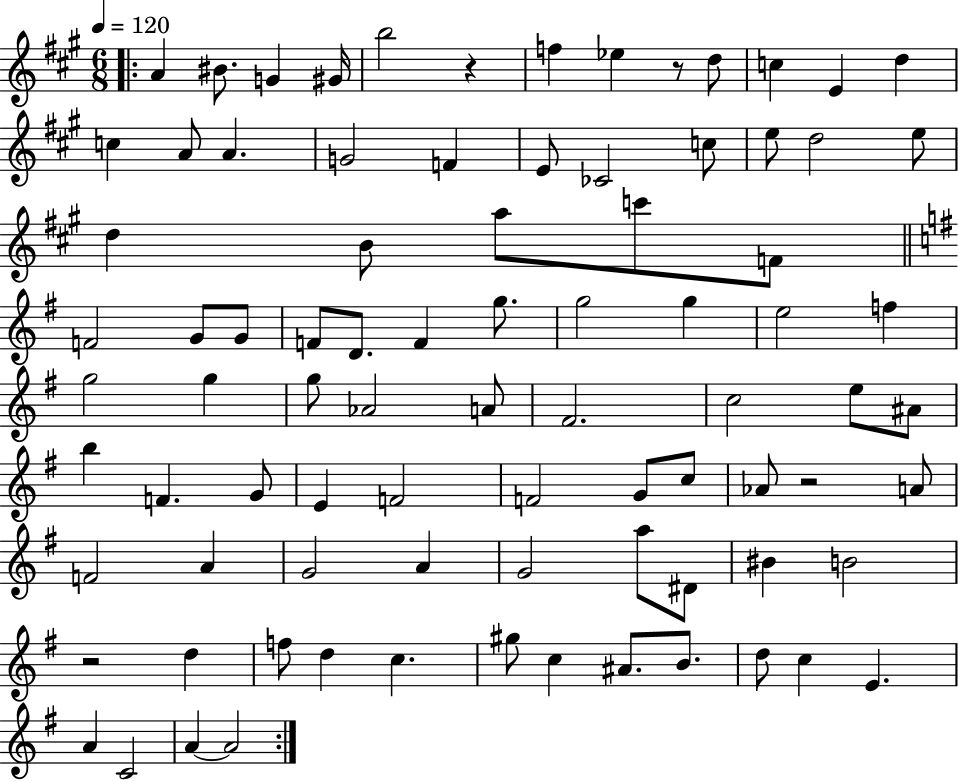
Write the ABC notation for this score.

X:1
T:
M:6/8
L:1/8
Q:1/4=120
K:A
|: A2 ^B3/2 =G2 ^G/2 | b4 z2 | =f2 _e2 z d | =c2 E2 d2 |
=c2 A A3 | =G4 =F2 | E _C4 =c | e d4 e |
d2 B a =c' =F ||
K:G
=F4 G G | =F D3/2 =F2 g3/2 | g4 g2 | e4 =f2 |
g4 g2 | g _A4 =A | F6 | c4 e ^A |
b2 =F3 G | E2 =F4 | =F4 G c | _A z4 =A |
=F4 A2 | G4 A2 | G4 a ^D | ^B2 =B4 |
z4 d2 | =f d2 c3 | ^g c2 ^A3/2 B3/2 | d c2 E3 |
A2 C4 | A2- A4 :|